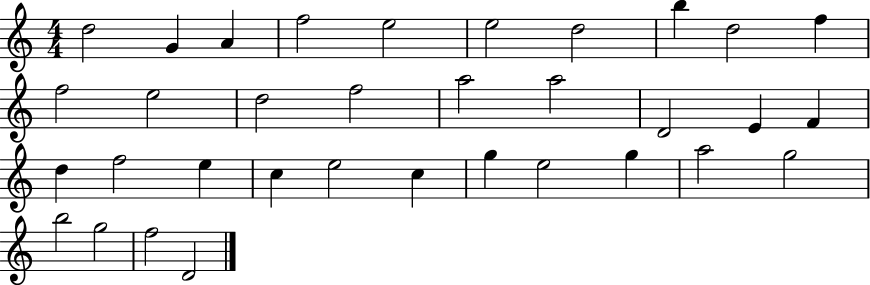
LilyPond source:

{
  \clef treble
  \numericTimeSignature
  \time 4/4
  \key c \major
  d''2 g'4 a'4 | f''2 e''2 | e''2 d''2 | b''4 d''2 f''4 | \break f''2 e''2 | d''2 f''2 | a''2 a''2 | d'2 e'4 f'4 | \break d''4 f''2 e''4 | c''4 e''2 c''4 | g''4 e''2 g''4 | a''2 g''2 | \break b''2 g''2 | f''2 d'2 | \bar "|."
}